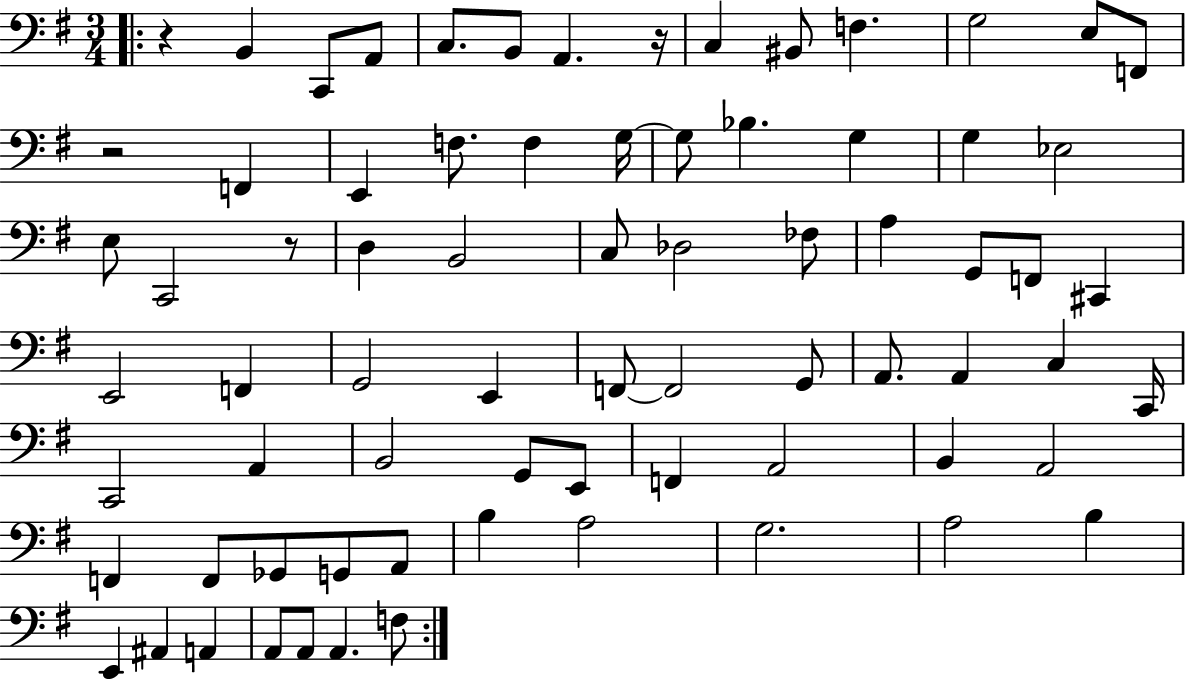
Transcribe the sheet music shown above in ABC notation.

X:1
T:
M:3/4
L:1/8
K:G clef=bass
|: z2 B,,2 C,, A,, | C,3/2 B,, A,,3 z/2 | C,2 ^B,, =F,3 | G,4 E, =F,, |
z4 =F,,2 | E,,2 =F,3/2 =F,2 G,/2- | G, _B,3 G,2 | G,2 _E,4 |
E, C,,4 z | D,2 B,,4 | C, _D,4 _F, | A,2 G,, =F,, ^C,,2 |
E,,4 =F,,2 | G,,4 E,,2 | =F,,- =F,,4 G,, | A,,3/2 A,,2 C,2 C,,/2 |
C,,4 A,,2 | B,,4 G,, E,, | =F,,2 A,,4 | B,,2 A,,4 |
=F,,2 =F,, _G,, =G,, A,, | B,2 A,4 | G,6 | A,4 B,2 |
E,,2 ^A,,2 =A,,2 | A,, A,, A,,3 =F, :|